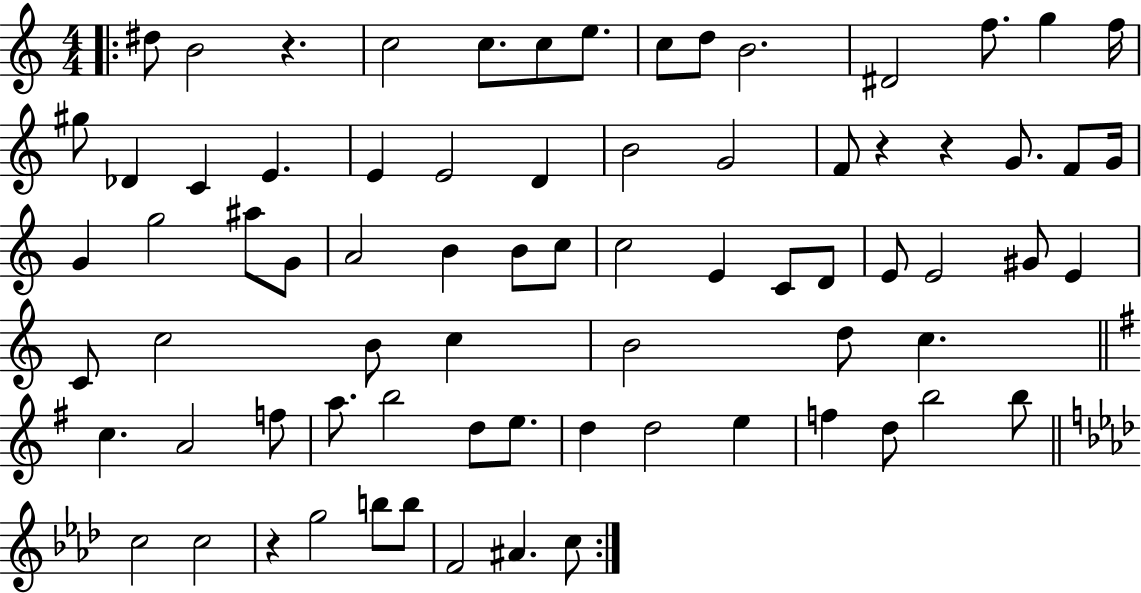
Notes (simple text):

D#5/e B4/h R/q. C5/h C5/e. C5/e E5/e. C5/e D5/e B4/h. D#4/h F5/e. G5/q F5/s G#5/e Db4/q C4/q E4/q. E4/q E4/h D4/q B4/h G4/h F4/e R/q R/q G4/e. F4/e G4/s G4/q G5/h A#5/e G4/e A4/h B4/q B4/e C5/e C5/h E4/q C4/e D4/e E4/e E4/h G#4/e E4/q C4/e C5/h B4/e C5/q B4/h D5/e C5/q. C5/q. A4/h F5/e A5/e. B5/h D5/e E5/e. D5/q D5/h E5/q F5/q D5/e B5/h B5/e C5/h C5/h R/q G5/h B5/e B5/e F4/h A#4/q. C5/e